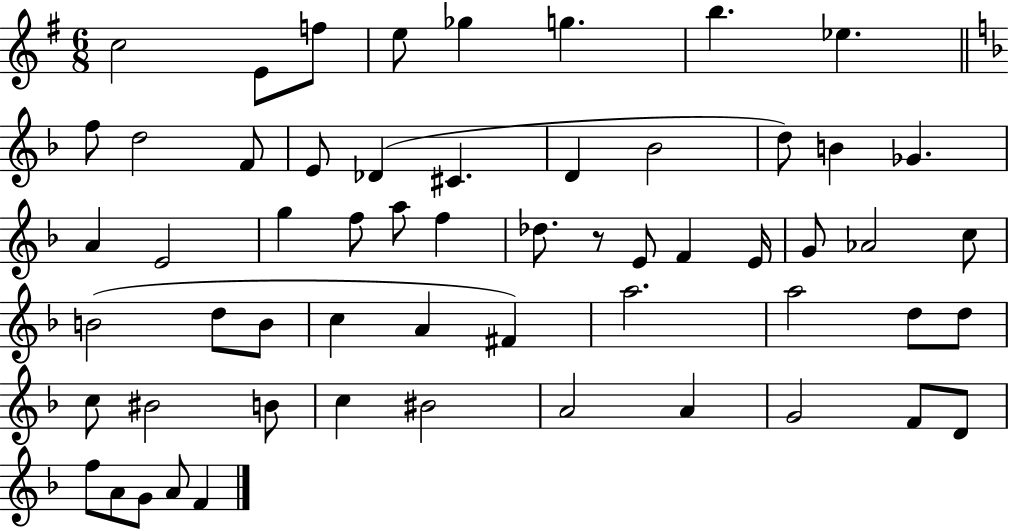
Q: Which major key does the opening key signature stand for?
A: G major